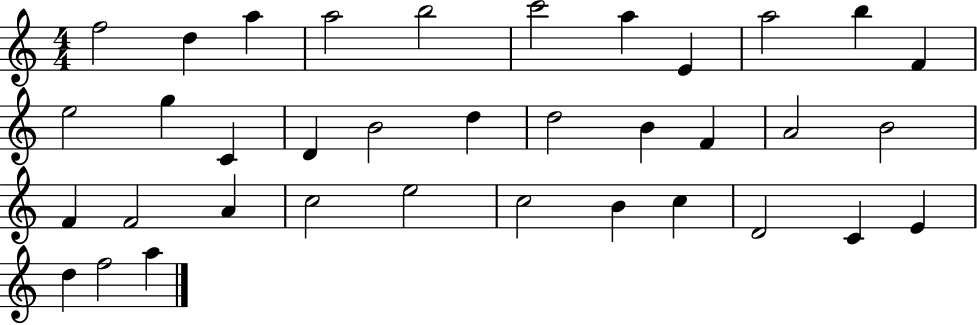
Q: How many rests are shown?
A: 0